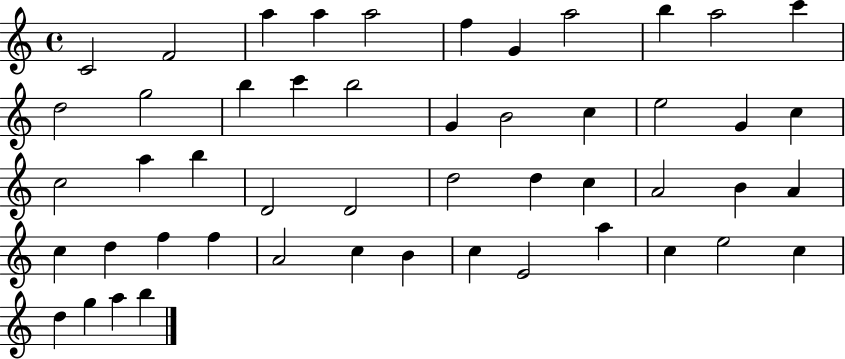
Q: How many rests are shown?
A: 0